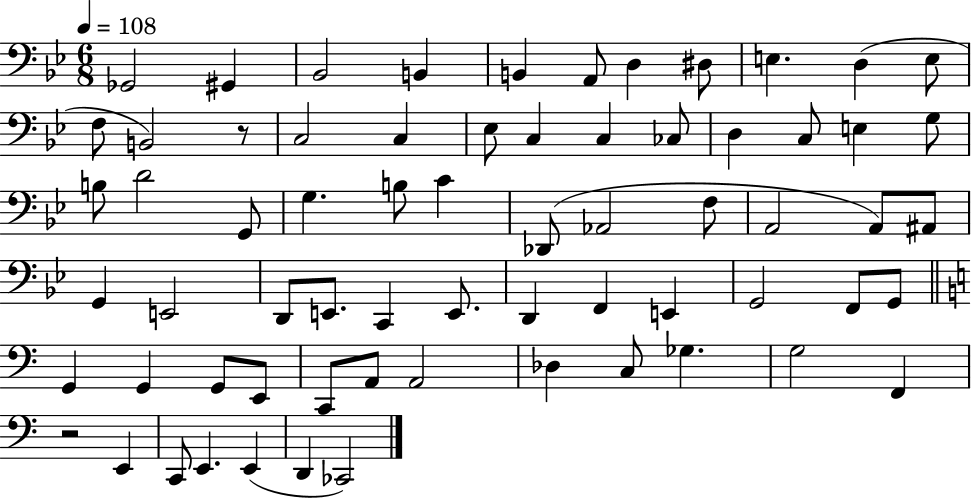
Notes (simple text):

Gb2/h G#2/q Bb2/h B2/q B2/q A2/e D3/q D#3/e E3/q. D3/q E3/e F3/e B2/h R/e C3/h C3/q Eb3/e C3/q C3/q Cb3/e D3/q C3/e E3/q G3/e B3/e D4/h G2/e G3/q. B3/e C4/q Db2/e Ab2/h F3/e A2/h A2/e A#2/e G2/q E2/h D2/e E2/e. C2/q E2/e. D2/q F2/q E2/q G2/h F2/e G2/e G2/q G2/q G2/e E2/e C2/e A2/e A2/h Db3/q C3/e Gb3/q. G3/h F2/q R/h E2/q C2/e E2/q. E2/q D2/q Cb2/h